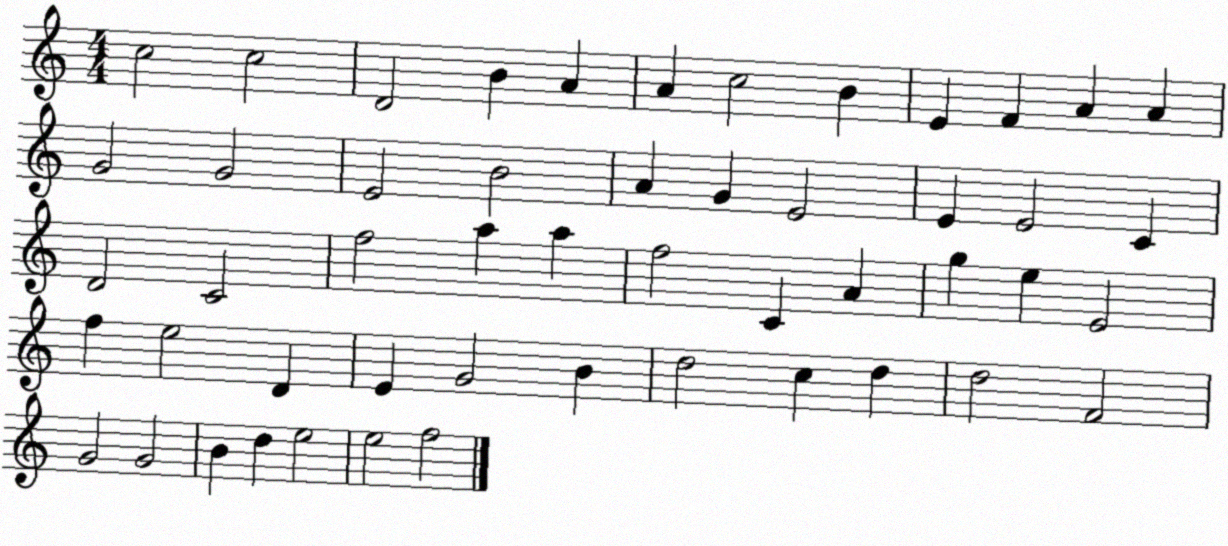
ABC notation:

X:1
T:
M:4/4
L:1/8
K:C
c4 c4 | D4 B2 A2 | A2 c4 B2 | E2 F2 A2 A2 |
G4 G4 | E4 B4 | A2 G2 E4 | E2 E4 C2 |
D4 C4 | f4 a2 a2 | f4 C2 A2 | g2 e2 E4 |
f2 e4 D2 | E2 G4 B2 | d4 c2 d2 | d4 F4 |
G4 G4 | B2 d2 e4 | e4 f4 |]